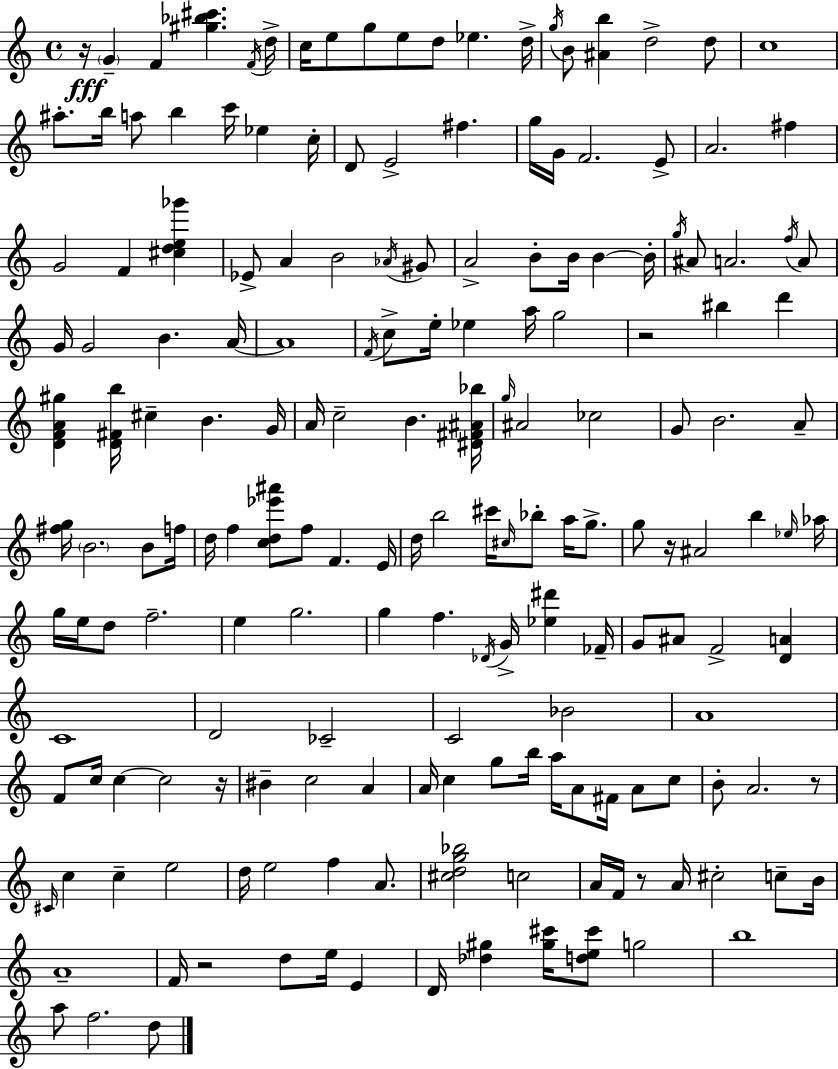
X:1
T:
M:C
L:1/8
K:C
!fff!z/2 !tenuto!G2 F2 [^g_b^c']3 {/F/2} !accent!d/2 | c/2 e g e d _e3 !accent!d/2 | {/g/2} B [^Ab]2 !accent!d4 d | c8 |
.^a3/2 b/2 =a b2 c'/2 _e2 .c/2 | D !accent!E4 ^f3 | g/2 G/2 F6 !accent!E | A6 ^f2 |
G4 F2 [^cde_g']2 | !accent!_E A2 B4 {/_A/2} ^G | !accent!A4 .B B/2 B2- .B/2 | {/g/2} ^A =A6 {/f/2} =A |
G/2 G4 B3 A/2- | A8 | {/F/2} !accent!c .e/2 _e2 a/2 g4 | z4 ^b2 d'2 |
[DFA^g]2 [D^Fb]/2 !tenuto!^c2 B3 =G/2 | A/2 !tenuto!c4 B3 [^D^F^A_b]/2 | {g/2} ^A4 _c4 | G B6 !tenuto!A |
[^fg]/2 B6 B =f/2 | d/2 f2 [cd_e'^a'] f F3 =E/2 | d/2 b4 ^c'/2 {^c/2} ._b a/2 !accent!g3/2 | g z/2 ^A4 b2 {_e/2} _a/2 |
g/2 e/2 d !tenuto!f6 | e2 g6 | g2 f3 {/_D/2} !accent!G/2 [_e^d']2 !tenuto!_F/2 | G ^A !accent!F4 [D=A]2 |
C8 | D4 !tenuto!_C4 | C4 _B4 | A8 |
F c/2 c2- c4 z/2 | !tenuto!^B2 c4 A2 | A/2 c2 g b/2 a/2 A ^F/2 A c | .B A6 z |
{^C/2} =c2 !tenuto!=c2 e4 | d/2 e4 f2 A3/2 | [^cdg_b]4 =c4 | A/2 F/2 z A/2 .^c4 !tenuto!=c B/2 |
!tenuto!A8 | F/2 z4 d e/2 E2 | D/2 [_d^g]2 [^g^c']/2 [=de^c'] =g4 | b8 |
a f6 d |]